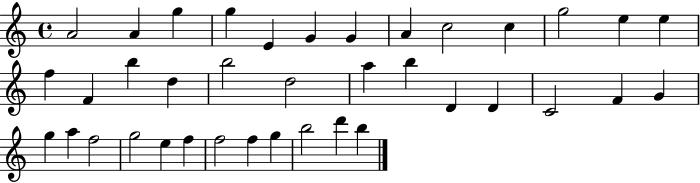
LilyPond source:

{
  \clef treble
  \time 4/4
  \defaultTimeSignature
  \key c \major
  a'2 a'4 g''4 | g''4 e'4 g'4 g'4 | a'4 c''2 c''4 | g''2 e''4 e''4 | \break f''4 f'4 b''4 d''4 | b''2 d''2 | a''4 b''4 d'4 d'4 | c'2 f'4 g'4 | \break g''4 a''4 f''2 | g''2 e''4 f''4 | f''2 f''4 g''4 | b''2 d'''4 b''4 | \break \bar "|."
}